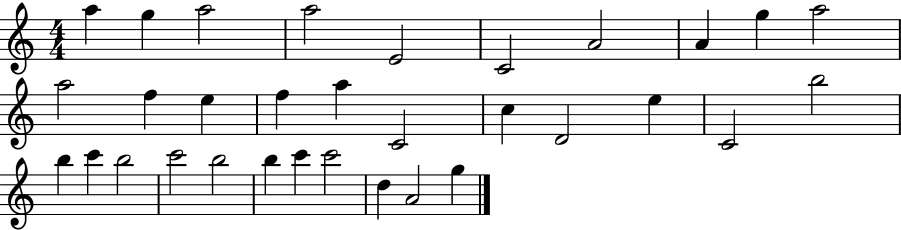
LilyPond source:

{
  \clef treble
  \numericTimeSignature
  \time 4/4
  \key c \major
  a''4 g''4 a''2 | a''2 e'2 | c'2 a'2 | a'4 g''4 a''2 | \break a''2 f''4 e''4 | f''4 a''4 c'2 | c''4 d'2 e''4 | c'2 b''2 | \break b''4 c'''4 b''2 | c'''2 b''2 | b''4 c'''4 c'''2 | d''4 a'2 g''4 | \break \bar "|."
}